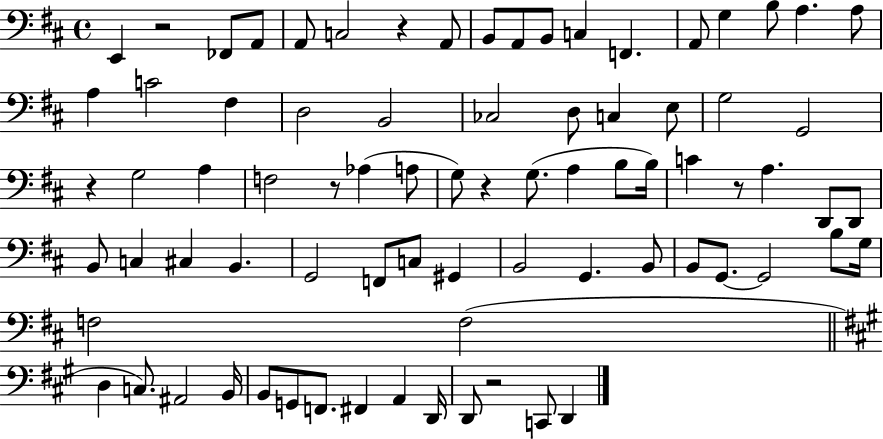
E2/q R/h Fb2/e A2/e A2/e C3/h R/q A2/e B2/e A2/e B2/e C3/q F2/q. A2/e G3/q B3/e A3/q. A3/e A3/q C4/h F#3/q D3/h B2/h Cb3/h D3/e C3/q E3/e G3/h G2/h R/q G3/h A3/q F3/h R/e Ab3/q A3/e G3/e R/q G3/e. A3/q B3/e B3/s C4/q R/e A3/q. D2/e D2/e B2/e C3/q C#3/q B2/q. G2/h F2/e C3/e G#2/q B2/h G2/q. B2/e B2/e G2/e. G2/h B3/e G3/s F3/h F3/h D3/q C3/e. A#2/h B2/s B2/e G2/e F2/e. F#2/q A2/q D2/s D2/e R/h C2/e D2/q